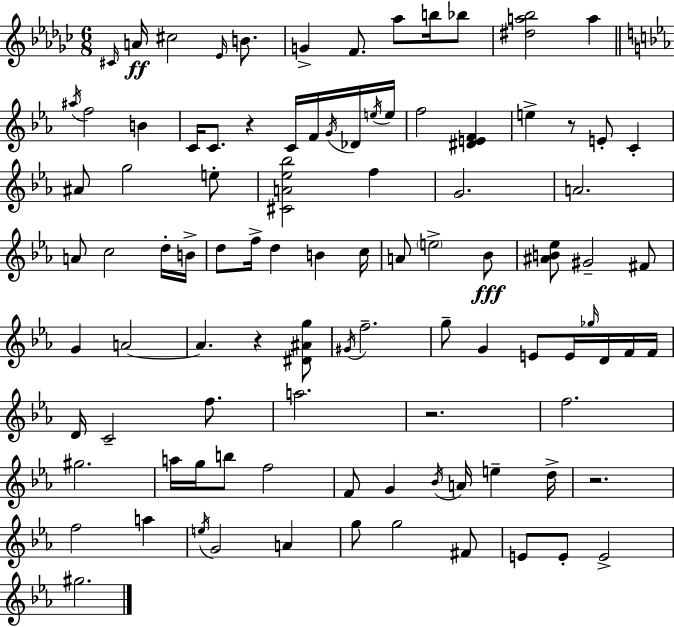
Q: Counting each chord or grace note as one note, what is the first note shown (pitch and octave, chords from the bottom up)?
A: C#4